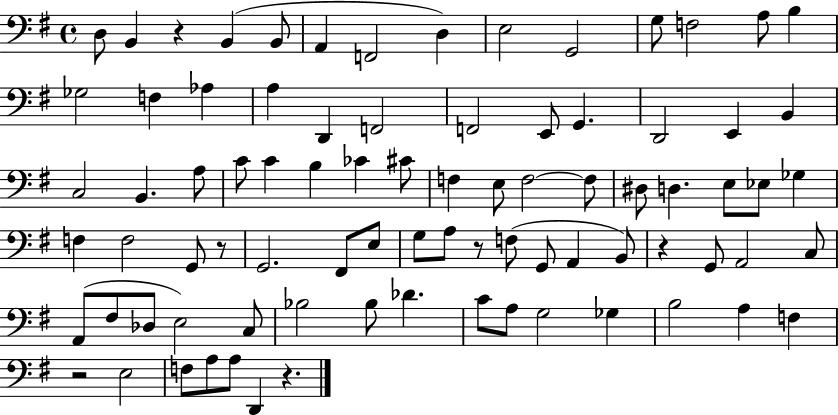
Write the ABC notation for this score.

X:1
T:
M:C
L:1/8
K:G clef=bass
D, B,,2 z2 (B,,2 B,, | A,,2 =F,,4 D,2) | E,4 G,,4 | G, =F,4 A, B,2 |
_G,4 =F,2 _A,2 | A,2 D,,2 =F,,4 | =F,,4 E,, G,,3 | D,,4 E,,2 B,,2 |
C,4 B,,3 A, | C C2 B,2 _C2 ^C | =F,2 E, =F,4- =F, | ^D, =D,3 E, _E, _G,2 |
=F,2 =F,4 G,, z | G,,6 F,, E, | G, A, z (=F, G,, A,,2 B,,) | z2 G,, A,,4 C, |
(A,, F, _D, E,4) C, | _B,4 _B, _D3 | C A, G,4 _G,2 | B,4 A,2 =F,2 |
z4 E,4 | =F, A, A, D,,2 z3 |]